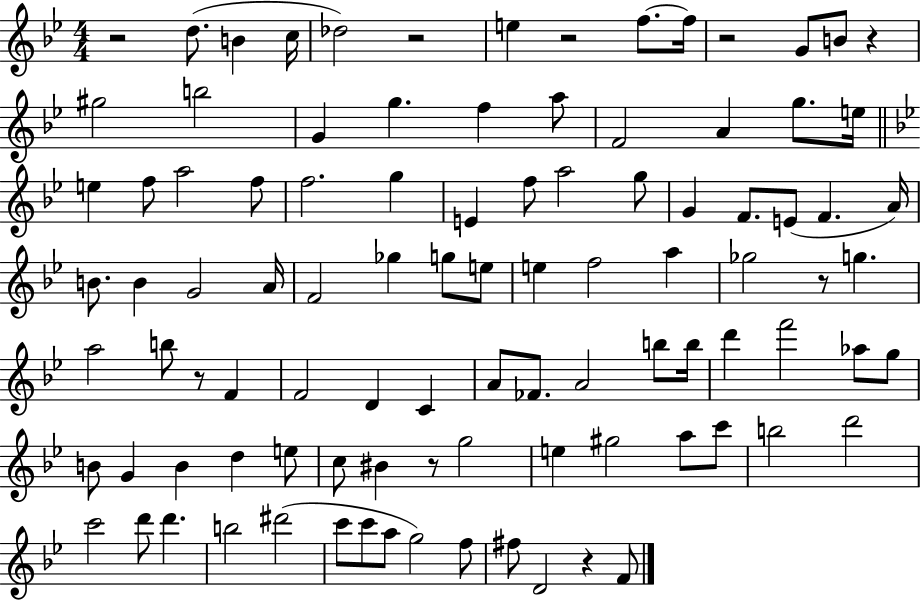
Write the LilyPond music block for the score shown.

{
  \clef treble
  \numericTimeSignature
  \time 4/4
  \key bes \major
  r2 d''8.( b'4 c''16 | des''2) r2 | e''4 r2 f''8.~ f''16 | r2 g'8 b'8 r4 | \break gis''2 b''2 | g'4 g''4. f''4 a''8 | f'2 a'4 g''8. e''16 | \bar "||" \break \key g \minor e''4 f''8 a''2 f''8 | f''2. g''4 | e'4 f''8 a''2 g''8 | g'4 f'8. e'8( f'4. a'16) | \break b'8. b'4 g'2 a'16 | f'2 ges''4 g''8 e''8 | e''4 f''2 a''4 | ges''2 r8 g''4. | \break a''2 b''8 r8 f'4 | f'2 d'4 c'4 | a'8 fes'8. a'2 b''8 b''16 | d'''4 f'''2 aes''8 g''8 | \break b'8 g'4 b'4 d''4 e''8 | c''8 bis'4 r8 g''2 | e''4 gis''2 a''8 c'''8 | b''2 d'''2 | \break c'''2 d'''8 d'''4. | b''2 dis'''2( | c'''8 c'''8 a''8 g''2) f''8 | fis''8 d'2 r4 f'8 | \break \bar "|."
}